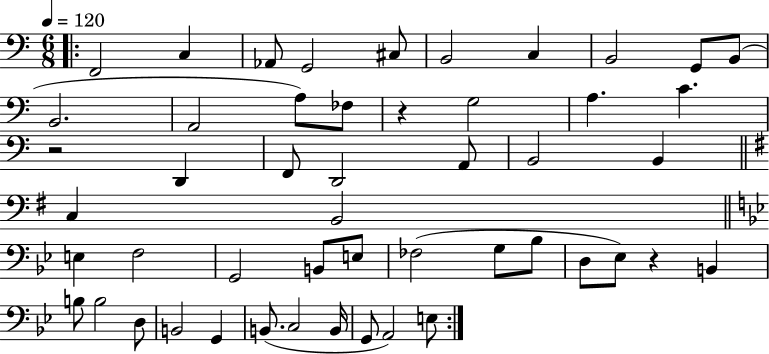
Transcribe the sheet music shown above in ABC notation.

X:1
T:
M:6/8
L:1/8
Q:1/4=120
K:C clef=bass
|: F,,4 C,2 | _A,, G,,4 ^C, | B,,4 C,2 | B,,4 G,, (B,, |
B,,6 | A,,4 A,) _F, | z2 G,4 | A,3 C3 |
z4 D,,2 | F,, D,,4 A,, | B,,4 B,,2 ||
K:Em clef=bass
C,2 B,,4 ||
K:Bb clef=bass
=E,2 F,4 | G,,4 =B,, =E, | (_F,4 G, B, | D, E,) z2 =B,,2 |
=B, =B,4 D, | =B,,4 G,,2 | (=B,,3/2 C,4 =B,,/2 | G,, A,,4) =E, :|